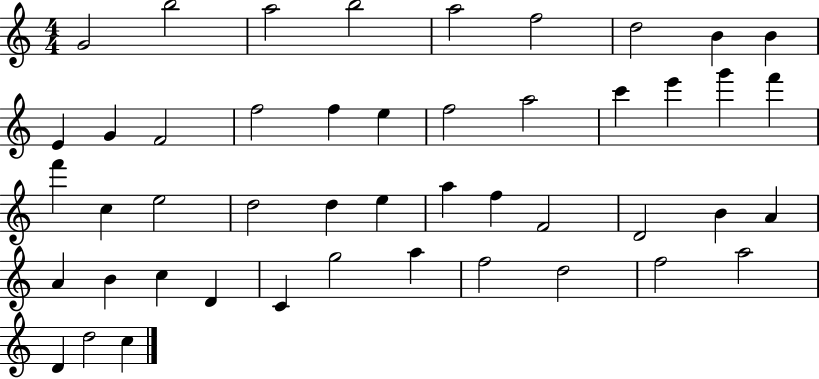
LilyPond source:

{
  \clef treble
  \numericTimeSignature
  \time 4/4
  \key c \major
  g'2 b''2 | a''2 b''2 | a''2 f''2 | d''2 b'4 b'4 | \break e'4 g'4 f'2 | f''2 f''4 e''4 | f''2 a''2 | c'''4 e'''4 g'''4 f'''4 | \break f'''4 c''4 e''2 | d''2 d''4 e''4 | a''4 f''4 f'2 | d'2 b'4 a'4 | \break a'4 b'4 c''4 d'4 | c'4 g''2 a''4 | f''2 d''2 | f''2 a''2 | \break d'4 d''2 c''4 | \bar "|."
}